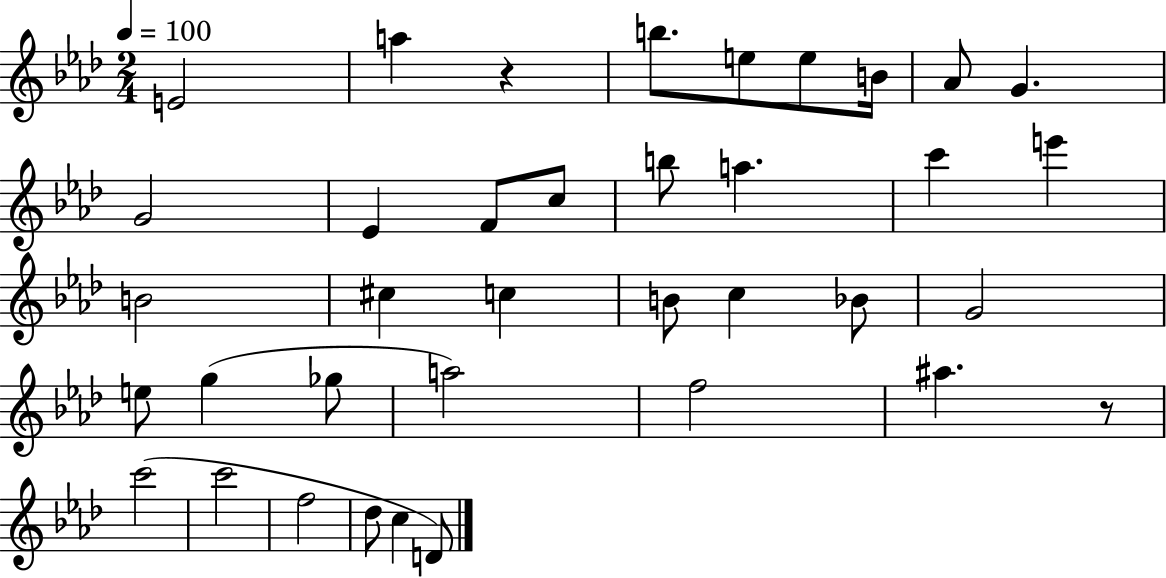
{
  \clef treble
  \numericTimeSignature
  \time 2/4
  \key aes \major
  \tempo 4 = 100
  e'2 | a''4 r4 | b''8. e''8 e''8 b'16 | aes'8 g'4. | \break g'2 | ees'4 f'8 c''8 | b''8 a''4. | c'''4 e'''4 | \break b'2 | cis''4 c''4 | b'8 c''4 bes'8 | g'2 | \break e''8 g''4( ges''8 | a''2) | f''2 | ais''4. r8 | \break c'''2( | c'''2 | f''2 | des''8 c''4 d'8) | \break \bar "|."
}